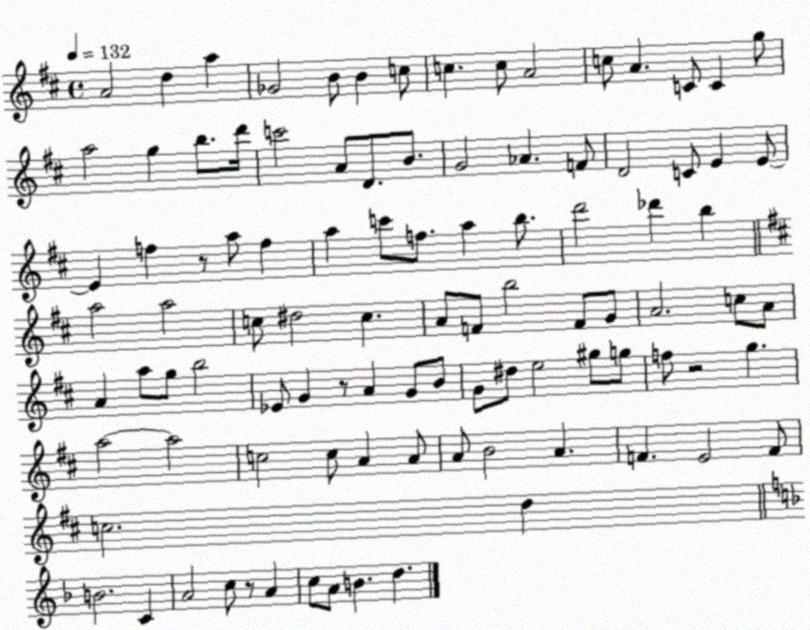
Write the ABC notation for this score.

X:1
T:
M:C
L:1/8
Q:1/4=132
K:D
A4 d2 a2 | _G4 B B2 =c | =c3 =c A4 | =c A3 =C =C2 g |
a4 g2 b3/2 d'/2 | =c'4 A D3/2 B3/2 | G4 _A3 =F | D4 =C E2 E- |
E2 =f2 z a =f2 | a2 =c' =f3/2 a2 b3/2 | d'4 _d'2 b2 ||
K:D
a4 a4 | =c ^d4 =c3 | A =F b4 =F G | A6 =c A |
A2 a g b4 | _E G2 z A2 G B | G ^d e4 ^g =g | =f z4 g3 |
a4- a4 | =c4 =c A2 A | A B4 A3 | =F3 E4 =F |
=c6 d2 ||
K:F
=B6 C2 | A4 c z A2 | c A =B3 d3 |]